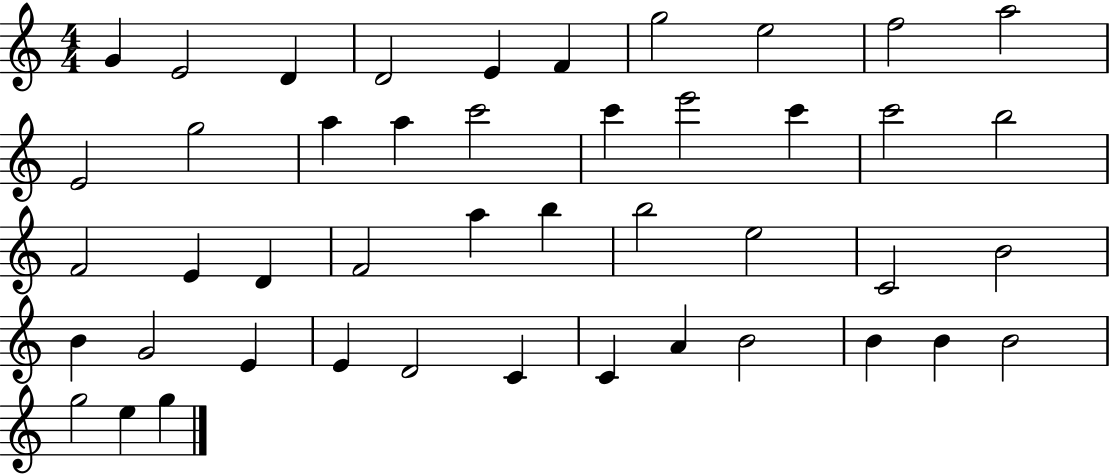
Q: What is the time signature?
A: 4/4